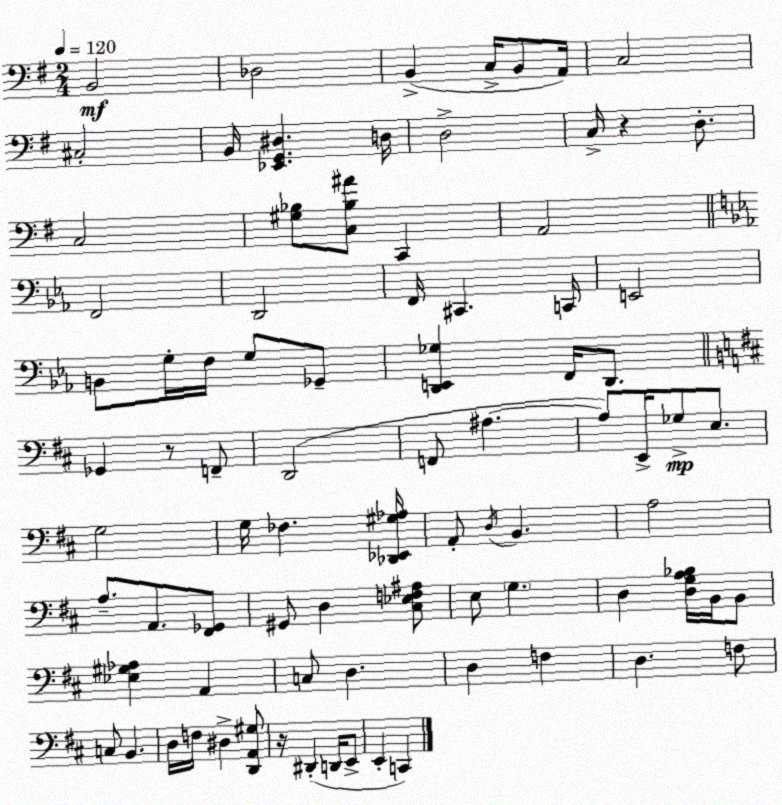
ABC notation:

X:1
T:
M:2/4
L:1/8
Q:1/4=120
K:G clef=bass
!mf!B,,4 | _D,4 | (!accent!B,,2 !accent!C,/2 B,, A,,/2) | C,4 |
.^C,4 | B,,/2 [_E,,G,,^D,]3 =D,/2 | !accent!D,4 | !accent!C,/2 z2 .D,3/2 |
C,4 | [^G,_B,] [C,_B,^A] C,,2 | A,,4 ||
K:Cm clef=bass
F,,4 | D,,4 | F,,/2 ^C,,3 =C,,/2 | =E,,4 |
=B,, .G,/2 F,/2 G, !tenuto!_G,, | [D,,=E,,_G,]2 F,,/2 D,,3/2 ||
K:D clef=bass
_G,,2 z !tenuto!=F,, | (D,,4 | =F,, ^A,3- | ^A,) !accent!E,,/2 !mp!!accent!_G, E,3/2 |
G,4 | G,/2 _F,3 [_D,,_E,,^G,_A,]/2 | .A,, {/D,/2} B,,3 | A,4 |
!tenuto!A,3/2 A,,3/2 [F,,_G,,] | ^G,, D,2 [C,_E,=F,^A,] | E, G,3 | D,2 [D,G,A,_B,]/2 =B,,/2 =B,, |
[_E,^G,_A,]2 =A,,2 | =C, D,3 | D,2 =F,2 | D,3 =F, |
=C, B,,3 | D,/2 =F,/2 !accent!^D,2 [=D,,A,,^G,] | z/2 (.^D,,2 =D,,/2 !accent!E,, | .E,,2 =C,,2) |]